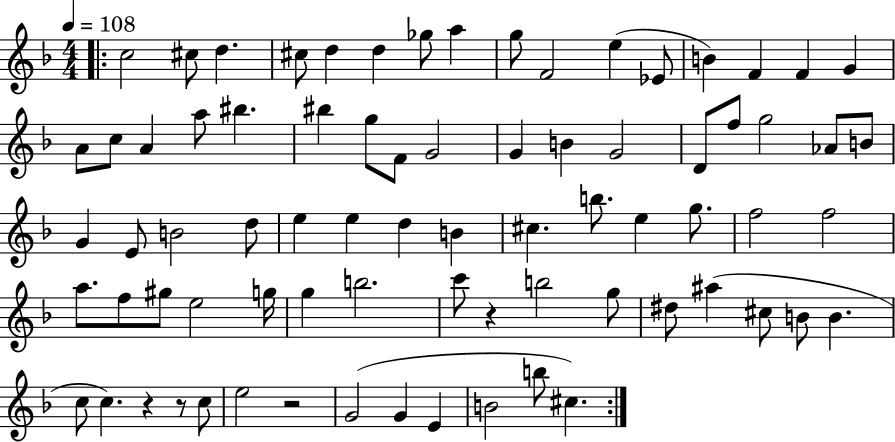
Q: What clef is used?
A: treble